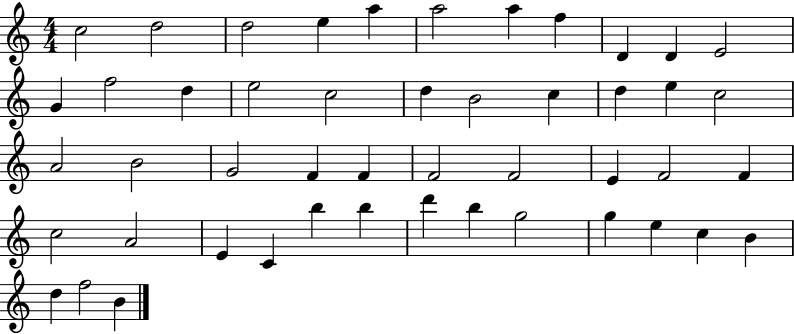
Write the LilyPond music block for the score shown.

{
  \clef treble
  \numericTimeSignature
  \time 4/4
  \key c \major
  c''2 d''2 | d''2 e''4 a''4 | a''2 a''4 f''4 | d'4 d'4 e'2 | \break g'4 f''2 d''4 | e''2 c''2 | d''4 b'2 c''4 | d''4 e''4 c''2 | \break a'2 b'2 | g'2 f'4 f'4 | f'2 f'2 | e'4 f'2 f'4 | \break c''2 a'2 | e'4 c'4 b''4 b''4 | d'''4 b''4 g''2 | g''4 e''4 c''4 b'4 | \break d''4 f''2 b'4 | \bar "|."
}